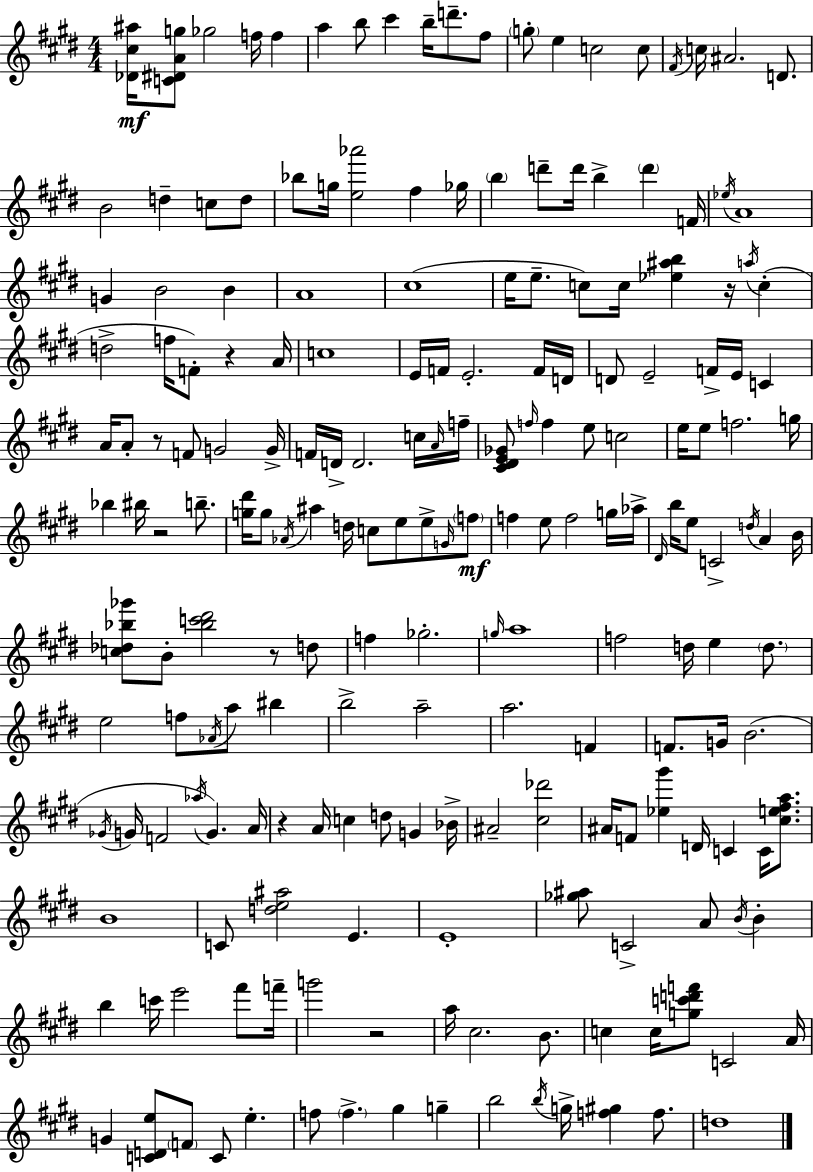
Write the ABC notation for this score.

X:1
T:
M:4/4
L:1/8
K:E
!mf![_Dc^a]/2 [=C^D=A=g] _g4 =f/2 =f2 | a2 b c'2 !tenuto!b/2 !tenuto!=d'3/2 f | .=g e2 =c4 =c | {/F/2} =c/2 ^A6 =D3/2 |
B4 !tenuto!=d2 =c =d | _b =g/2 [e_a']4 f2 _g/2 | b2 !tenuto!=d' =d'/2 !accent!b2 =d'2 =F/2 | {/_e/2} A8 |
=G2 B4 B2 | A8 | (c8 | e/2 !tenuto!e3/2 =c) =c/2 [_e^ab]2 z/2 {/=a/2} (.=c2 |
!accent!=d4 =f/2 .=F) z2 A/2 | =c8 | E/2 =F/2 .E6 =F/2 =D/2 | =D !tenuto!E4 !accent!=F/2 E/2 =C2 |
A/2 .A z =F =G4 !accent!=G/2 | =F/2 !accent!=D/2 =D6 =c/2 {A/2} !tenuto!=f/2 | [CDE_G] {=f/2} =f2 e =c4 | e/2 e =f6 =g/2 |
_b2 ^b/2 z4 !tenuto!=b3/2 | [=gd']/2 =g {/_A/2} ^a2 =d/2 =c e !accent!e {=G/2} !mf!=f | =f2 e =f4 =g/2 !accent!_a/2 | {D/2} b/2 e !accent!=C4 {/=d/2} A2 B/2 |
[=c_d_b_g'] .=B [_b=c'^d']4 z =d | =f2 ._g6 | {=g/2} a8 | =f4 =d/2 e2 =d3/2 |
e4 =f {/_A/2} =a ^b2 | !accent!b4 !tenuto!a4 | a6 =F2 | =F3/2 =G/2 (B6 |
{/_G/2} =G/2 =F4 {/_a/2} =G3) =A/2 | z2 A/2 =c2 =d =G2 !accent!_B/2 | !tenuto!^A4 [c_d']4 | ^A/2 =F [_eg']2 =D/2 =C2 =C/2 [^c=e^f=a]3/2 |
B8 | =C [=de^a]4 E3 | .E8 | [_g^a] !accent!=C4 =A {/B/2} .B2 |
b2 =c'/2 e'4 f' !tenuto!=f'/2 | =g'4 z4 | a/2 c6 B3/2 | =c2 =c/2 [=g=c'=d'=f'] =C4 A/2 |
=G2 [=C=De] =F =C .e3 | =f !accent!=f3 g2 !tenuto!=g2 | b4 {/b/2} !accent!=g/2 [=f^g]2 =f3/2 | =d8 |]